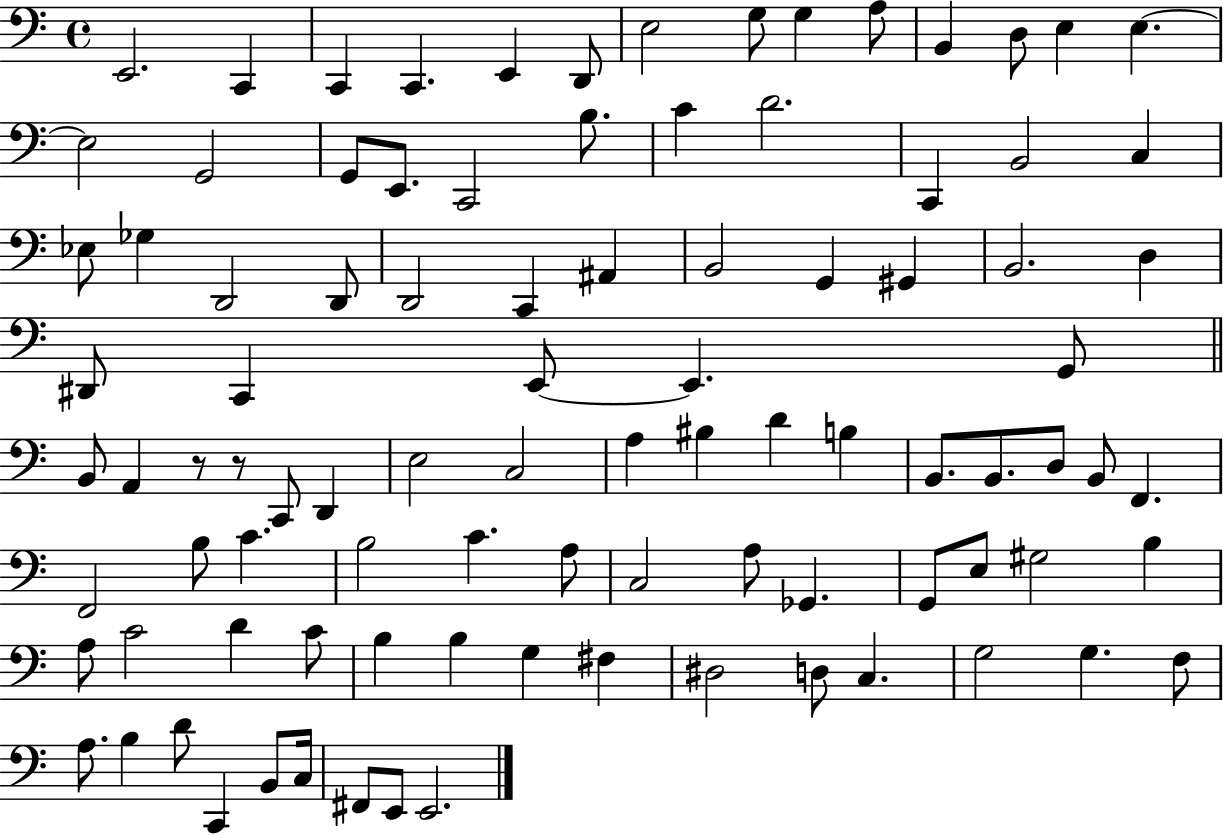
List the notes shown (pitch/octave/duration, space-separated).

E2/h. C2/q C2/q C2/q. E2/q D2/e E3/h G3/e G3/q A3/e B2/q D3/e E3/q E3/q. E3/h G2/h G2/e E2/e. C2/h B3/e. C4/q D4/h. C2/q B2/h C3/q Eb3/e Gb3/q D2/h D2/e D2/h C2/q A#2/q B2/h G2/q G#2/q B2/h. D3/q D#2/e C2/q E2/e E2/q. G2/e B2/e A2/q R/e R/e C2/e D2/q E3/h C3/h A3/q B#3/q D4/q B3/q B2/e. B2/e. D3/e B2/e F2/q. F2/h B3/e C4/q. B3/h C4/q. A3/e C3/h A3/e Gb2/q. G2/e E3/e G#3/h B3/q A3/e C4/h D4/q C4/e B3/q B3/q G3/q F#3/q D#3/h D3/e C3/q. G3/h G3/q. F3/e A3/e. B3/q D4/e C2/q B2/e C3/s F#2/e E2/e E2/h.